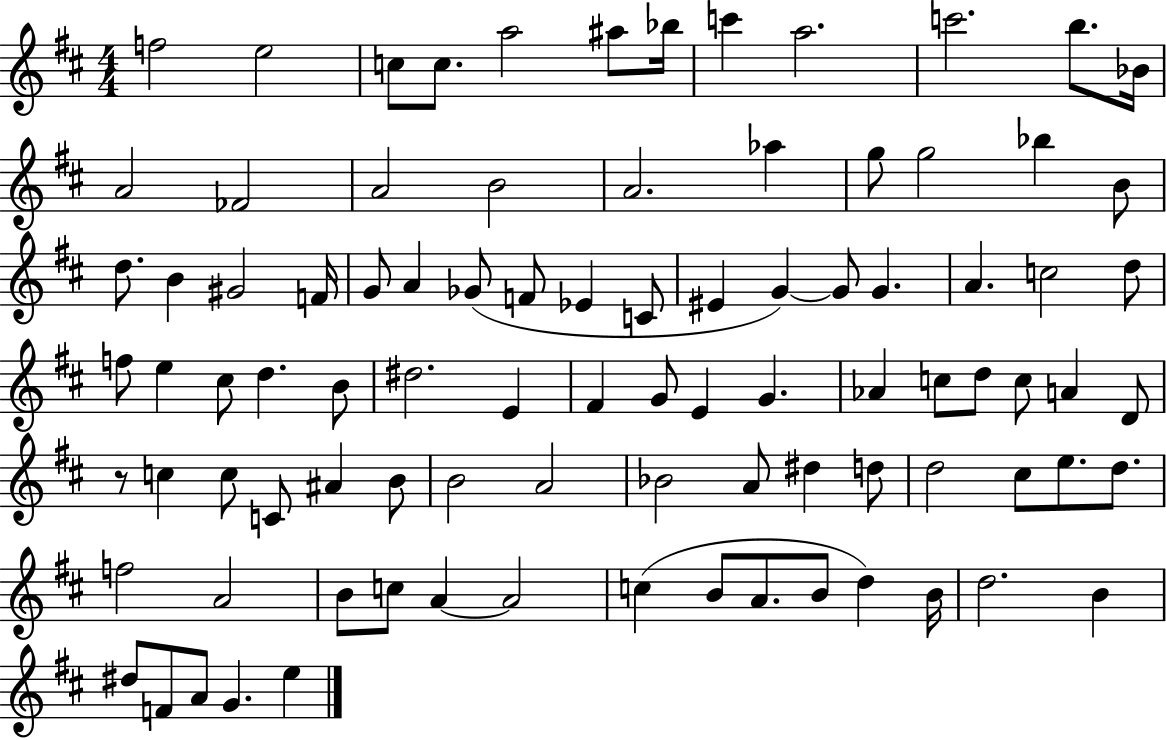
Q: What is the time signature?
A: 4/4